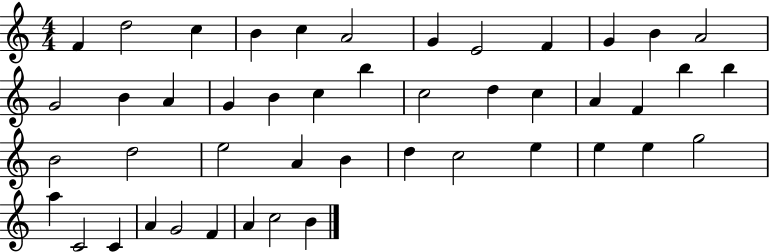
{
  \clef treble
  \numericTimeSignature
  \time 4/4
  \key c \major
  f'4 d''2 c''4 | b'4 c''4 a'2 | g'4 e'2 f'4 | g'4 b'4 a'2 | \break g'2 b'4 a'4 | g'4 b'4 c''4 b''4 | c''2 d''4 c''4 | a'4 f'4 b''4 b''4 | \break b'2 d''2 | e''2 a'4 b'4 | d''4 c''2 e''4 | e''4 e''4 g''2 | \break a''4 c'2 c'4 | a'4 g'2 f'4 | a'4 c''2 b'4 | \bar "|."
}